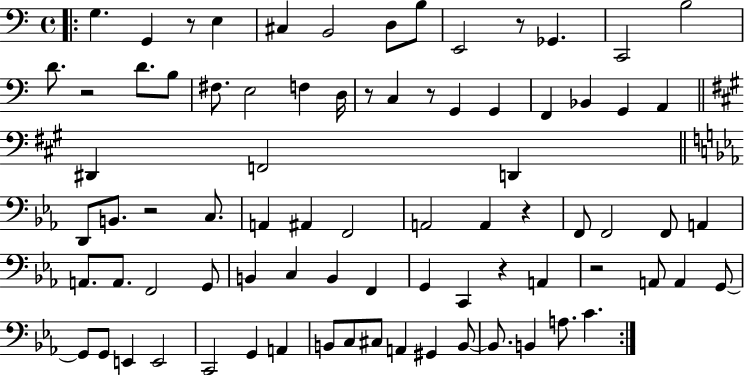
G3/q. G2/q R/e E3/q C#3/q B2/h D3/e B3/e E2/h R/e Gb2/q. C2/h B3/h D4/e. R/h D4/e. B3/e F#3/e. E3/h F3/q D3/s R/e C3/q R/e G2/q G2/q F2/q Bb2/q G2/q A2/q D#2/q F2/h D2/q D2/e B2/e. R/h C3/e. A2/q A#2/q F2/h A2/h A2/q R/q F2/e F2/h F2/e A2/q A2/e. A2/e. F2/h G2/e B2/q C3/q B2/q F2/q G2/q C2/q R/q A2/q R/h A2/e A2/q G2/e G2/e G2/e E2/q E2/h C2/h G2/q A2/q B2/e C3/e C#3/e A2/q G#2/q B2/e B2/e. B2/q A3/e. C4/q.